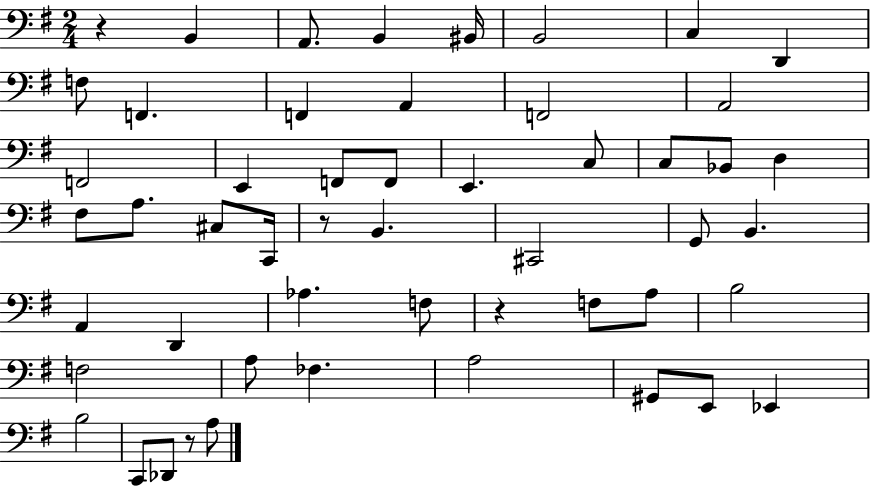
R/q B2/q A2/e. B2/q B#2/s B2/h C3/q D2/q F3/e F2/q. F2/q A2/q F2/h A2/h F2/h E2/q F2/e F2/e E2/q. C3/e C3/e Bb2/e D3/q F#3/e A3/e. C#3/e C2/s R/e B2/q. C#2/h G2/e B2/q. A2/q D2/q Ab3/q. F3/e R/q F3/e A3/e B3/h F3/h A3/e Fb3/q. A3/h G#2/e E2/e Eb2/q B3/h C2/e Db2/e R/e A3/e